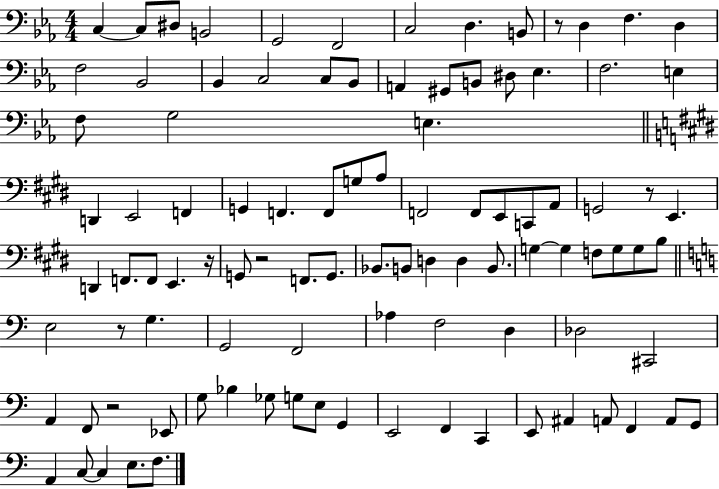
C3/q C3/e D#3/e B2/h G2/h F2/h C3/h D3/q. B2/e R/e D3/q F3/q. D3/q F3/h Bb2/h Bb2/q C3/h C3/e Bb2/e A2/q G#2/e B2/e D#3/e Eb3/q. F3/h. E3/q F3/e G3/h E3/q. D2/q E2/h F2/q G2/q F2/q. F2/e G3/e A3/e F2/h F2/e E2/e C2/e A2/e G2/h R/e E2/q. D2/q F2/e. F2/e E2/q. R/s G2/e R/h F2/e. G2/e. Bb2/e. B2/e D3/q D3/q B2/e. G3/q G3/q F3/e G3/e G3/e B3/e E3/h R/e G3/q. G2/h F2/h Ab3/q F3/h D3/q Db3/h C#2/h A2/q F2/e R/h Eb2/e G3/e Bb3/q Gb3/e G3/e E3/e G2/q E2/h F2/q C2/q E2/e A#2/q A2/e F2/q A2/e G2/e A2/q C3/e C3/q E3/e. F3/e.